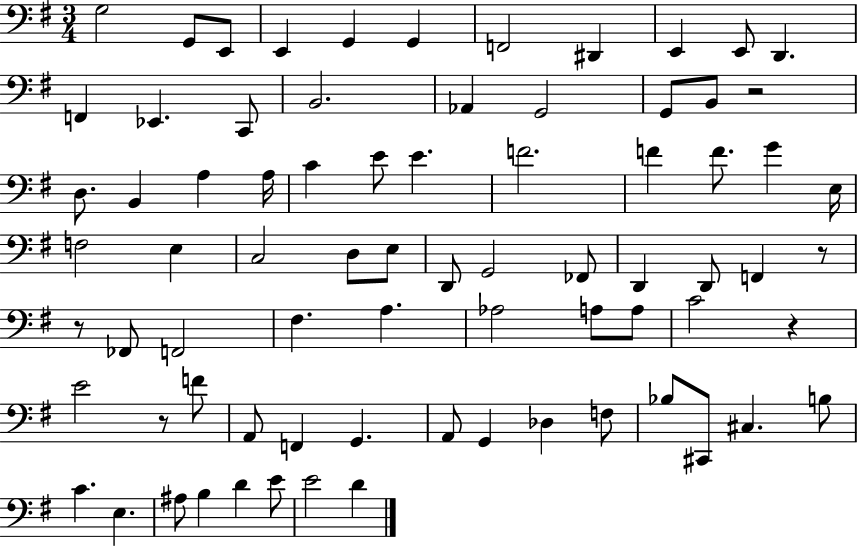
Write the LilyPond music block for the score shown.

{
  \clef bass
  \numericTimeSignature
  \time 3/4
  \key g \major
  g2 g,8 e,8 | e,4 g,4 g,4 | f,2 dis,4 | e,4 e,8 d,4. | \break f,4 ees,4. c,8 | b,2. | aes,4 g,2 | g,8 b,8 r2 | \break d8. b,4 a4 a16 | c'4 e'8 e'4. | f'2. | f'4 f'8. g'4 e16 | \break f2 e4 | c2 d8 e8 | d,8 g,2 fes,8 | d,4 d,8 f,4 r8 | \break r8 fes,8 f,2 | fis4. a4. | aes2 a8 a8 | c'2 r4 | \break e'2 r8 f'8 | a,8 f,4 g,4. | a,8 g,4 des4 f8 | bes8 cis,8 cis4. b8 | \break c'4. e4. | ais8 b4 d'4 e'8 | e'2 d'4 | \bar "|."
}